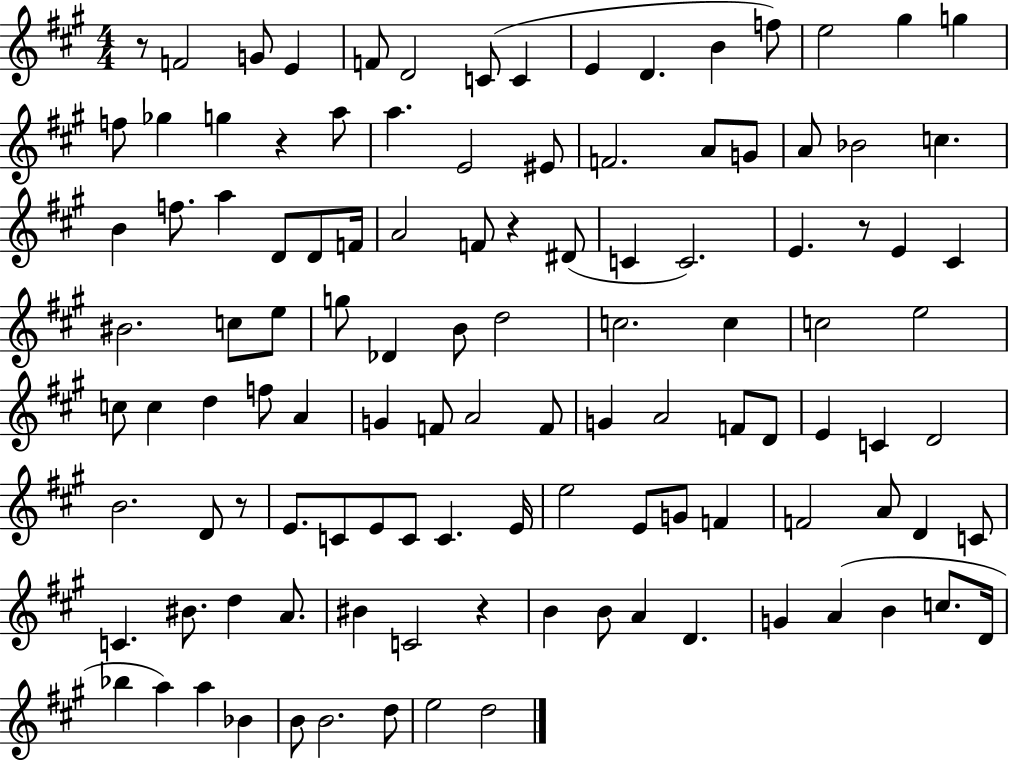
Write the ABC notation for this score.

X:1
T:
M:4/4
L:1/8
K:A
z =F4 =G E2 | =F D4 (=C =C2 | E2 D3 B2 =f) | e4 g2 =g2 |
=f _g2 =g2 z2 a | a3 E4 ^E | =F6 A =G | A _B4 =c3 |
B2 =f3/2 a2 D D =F/2 | A4 =F z2 (^D | =C2 =C6) | E3 z E2 C2 |
^B6 =c e | =g _D2 B =d4 | =c6 =c2 | =c4 e4 |
=c =c2 d2 =f A2 | =G2 =F A4 =F | =G2 A4 =F D | E2 =C2 D4 |
B6 D z | E3/2 =C E =C =C3 E/2 | e4 E =G =F2 | =F4 A D2 =C |
=C3 ^B3/2 d2 A3/2 | ^B2 =C4 z2 | B2 B A2 D3 | =G2 (A2 B2 =c3/2 D/2 |
_b2 a2) a2 _B2 | B B6 d | e4 d4 |]